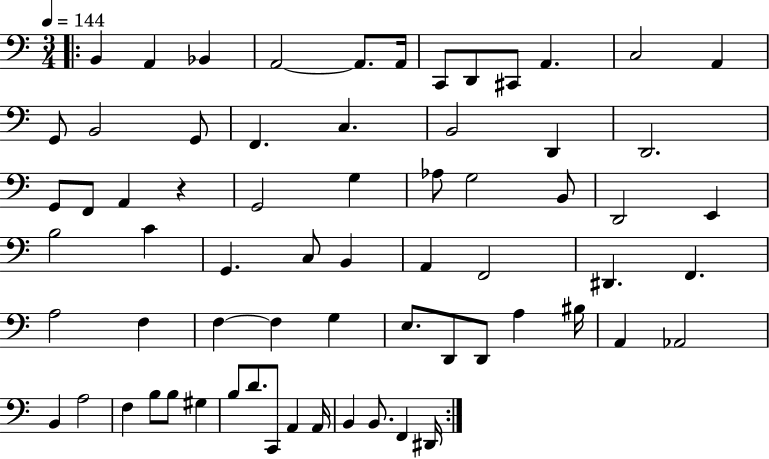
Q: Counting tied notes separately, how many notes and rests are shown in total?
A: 67